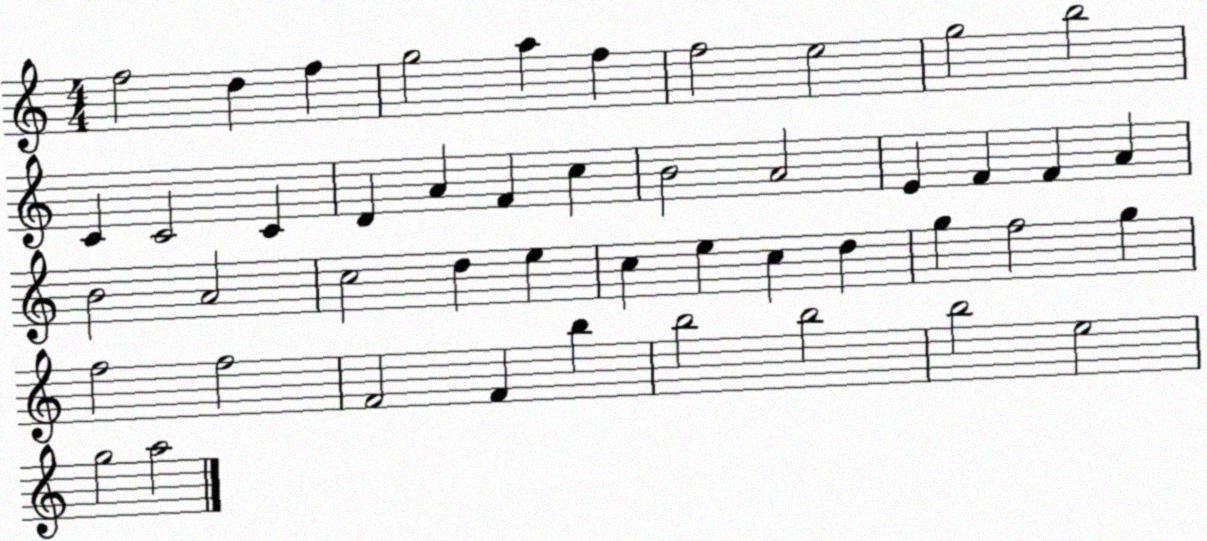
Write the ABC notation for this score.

X:1
T:
M:4/4
L:1/8
K:C
f4 d2 f2 | g4 a2 f2 | f4 e4 | g4 b4 |
C2 C4 C2 | D2 A2 F2 c2 | B4 A4 | E2 F2 F2 A2 |
B4 A4 | c4 d2 e2 | c2 e2 c2 d2 | g2 f4 g2 |
f4 f4 | F4 F2 b2 | b4 b4 | b4 e4 |
g4 a4 |]